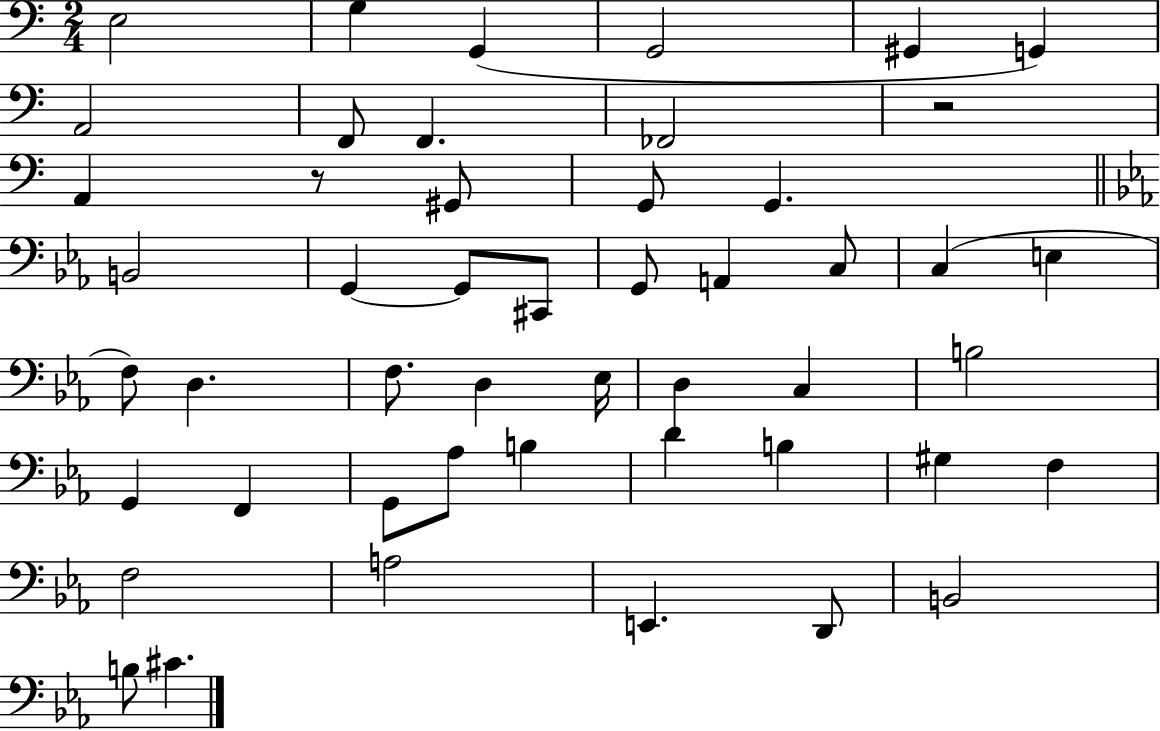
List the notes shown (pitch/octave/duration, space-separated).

E3/h G3/q G2/q G2/h G#2/q G2/q A2/h F2/e F2/q. Fb2/h R/h A2/q R/e G#2/e G2/e G2/q. B2/h G2/q G2/e C#2/e G2/e A2/q C3/e C3/q E3/q F3/e D3/q. F3/e. D3/q Eb3/s D3/q C3/q B3/h G2/q F2/q G2/e Ab3/e B3/q D4/q B3/q G#3/q F3/q F3/h A3/h E2/q. D2/e B2/h B3/e C#4/q.